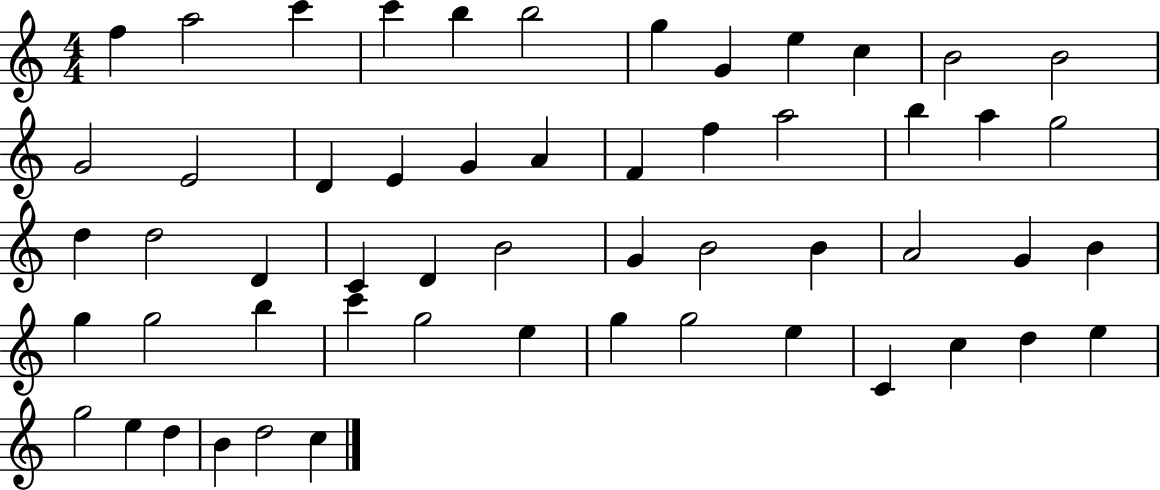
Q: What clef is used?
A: treble